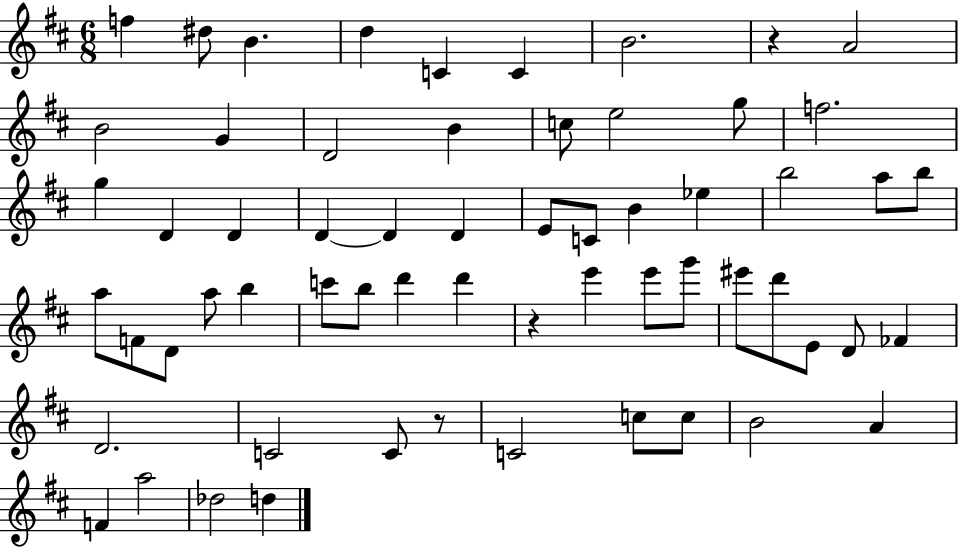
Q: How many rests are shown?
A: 3